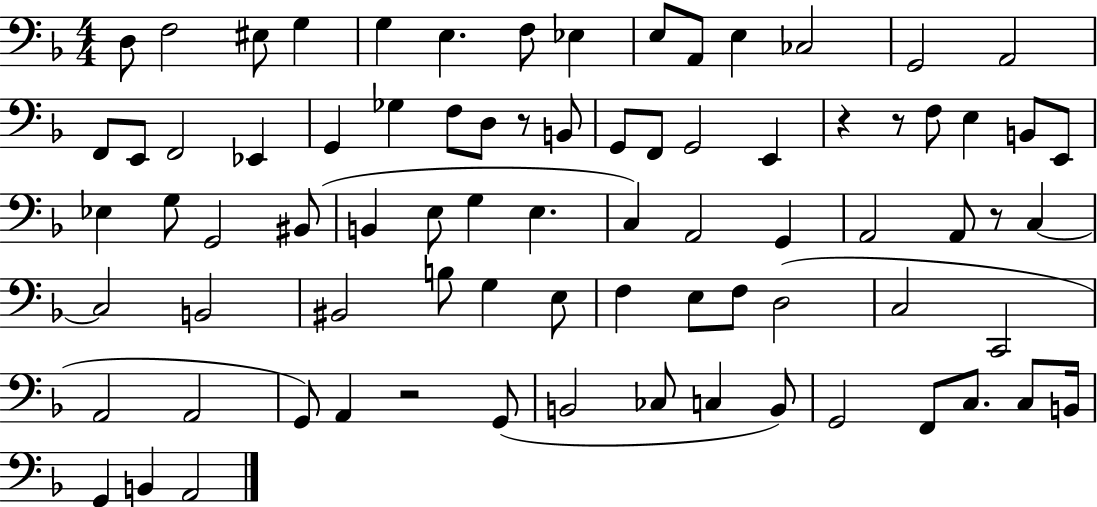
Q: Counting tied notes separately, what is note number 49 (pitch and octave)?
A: B3